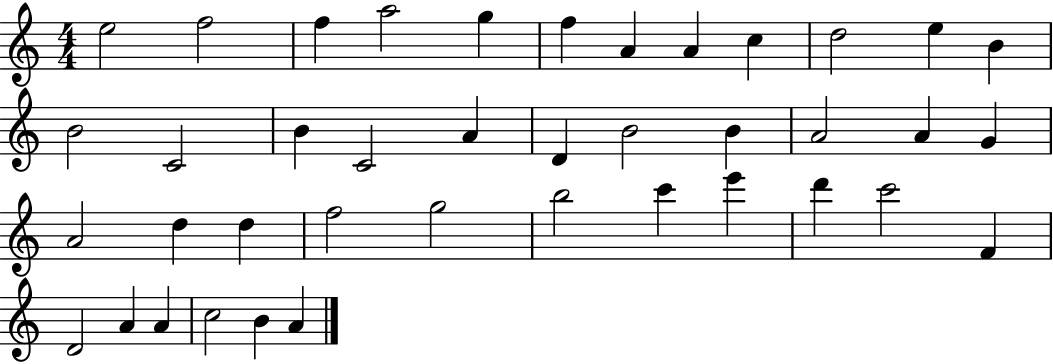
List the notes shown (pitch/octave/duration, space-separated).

E5/h F5/h F5/q A5/h G5/q F5/q A4/q A4/q C5/q D5/h E5/q B4/q B4/h C4/h B4/q C4/h A4/q D4/q B4/h B4/q A4/h A4/q G4/q A4/h D5/q D5/q F5/h G5/h B5/h C6/q E6/q D6/q C6/h F4/q D4/h A4/q A4/q C5/h B4/q A4/q